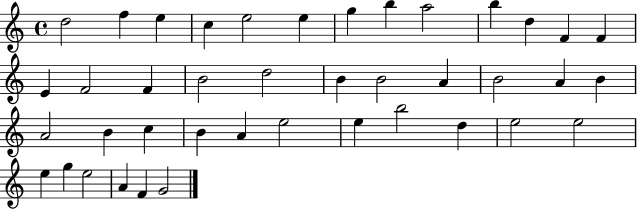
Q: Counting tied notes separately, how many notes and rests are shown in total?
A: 41